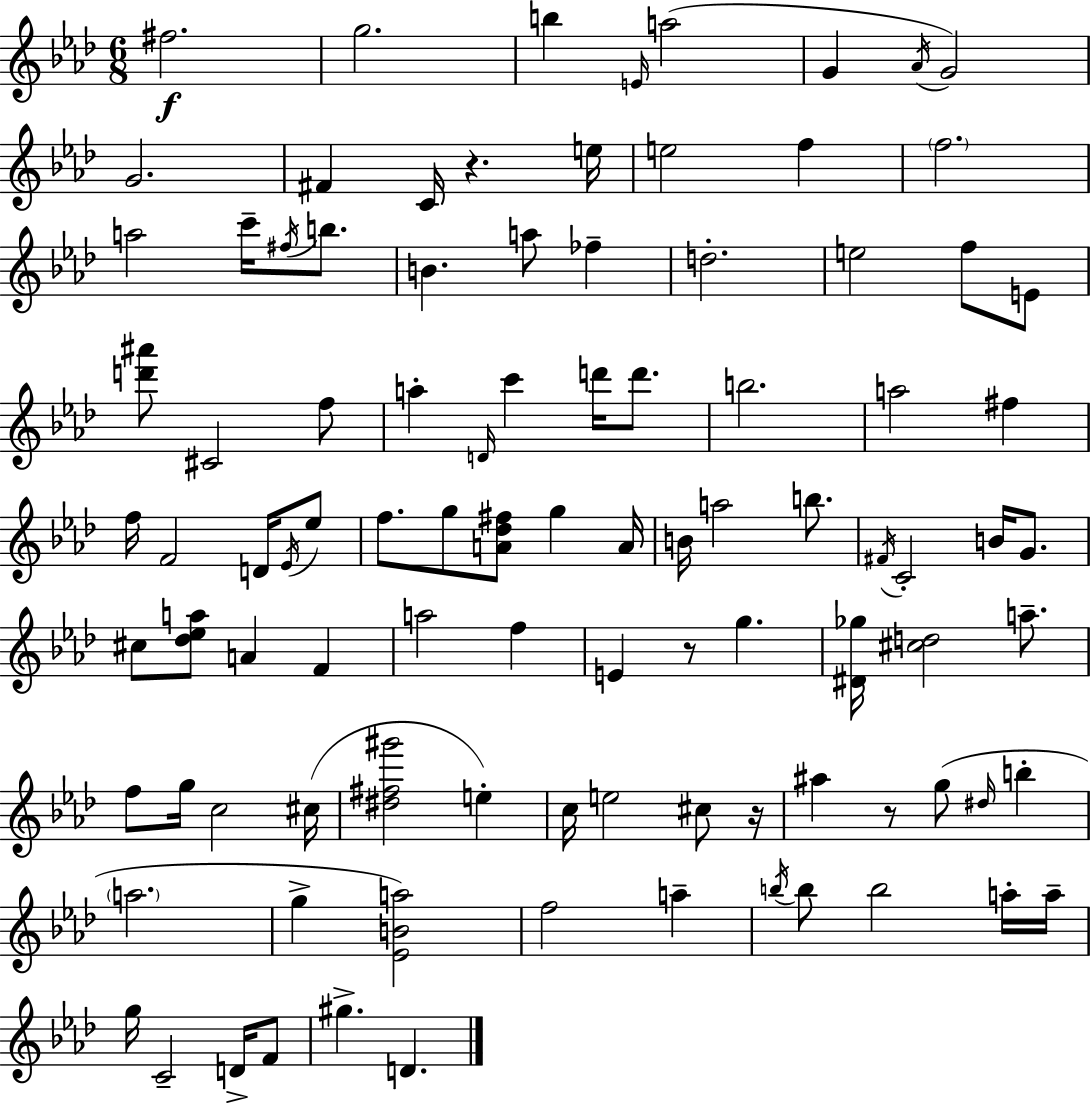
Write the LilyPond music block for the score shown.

{
  \clef treble
  \numericTimeSignature
  \time 6/8
  \key f \minor
  fis''2.\f | g''2. | b''4 \grace { e'16 }( a''2 | g'4 \acciaccatura { aes'16 } g'2) | \break g'2. | fis'4 c'16 r4. e''16 | e''2 f''4 | \parenthesize f''2. | \break a''2 c'''16-- \acciaccatura { fis''16 } b''8. | b'4. a''8 fes''4-- | d''2.-. | e''2 f''8 e'8 | \break <d''' ais'''>8 cis'2 f''8 | a''4-. \grace { d'16 } c'''4 d'''16 d'''8. | b''2. | a''2 fis''4 | \break f''16 f'2 d'16 \acciaccatura { ees'16 } ees''8 | f''8. g''8 <a' des'' fis''>8 g''4 a'16 | b'16 a''2 b''8. | \acciaccatura { fis'16 } c'2-. b'16 g'8. | \break cis''8 <des'' ees'' a''>8 a'4 f'4 | a''2 f''4 | e'4 r8 g''4. | <dis' ges''>16 <cis'' d''>2 a''8.-- | \break f''8 g''16 c''2 cis''16( | <dis'' fis'' gis'''>2 e''4-.) | c''16 e''2 cis''8 r16 | ais''4 r8 g''8( \grace { dis''16 } b''4-. | \break \parenthesize a''2. | g''4-> <ees' b' a''>2) | f''2 a''4-- | \acciaccatura { b''16 } b''8 b''2 a''16-. a''16-- | \break g''16 c'2-- d'16-> f'8 | gis''4.-> d'4. | \bar "|."
}